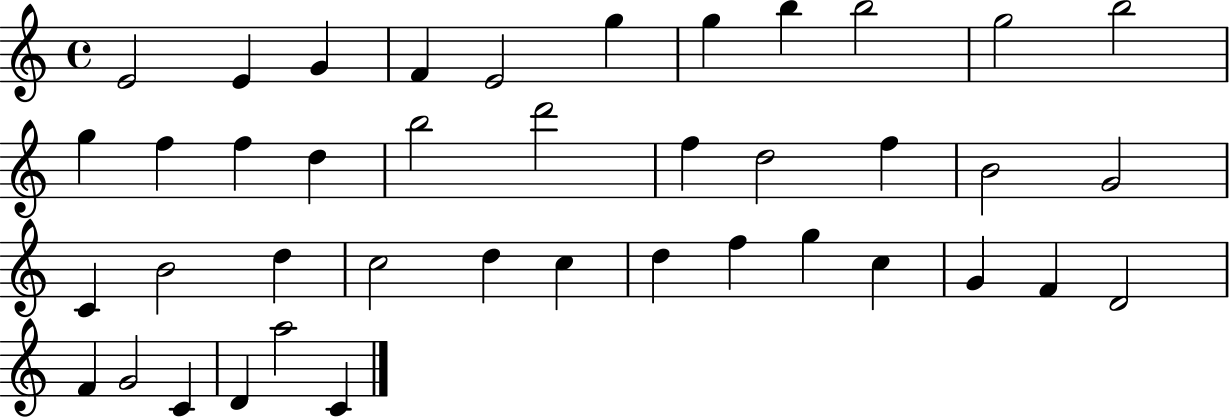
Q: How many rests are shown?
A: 0